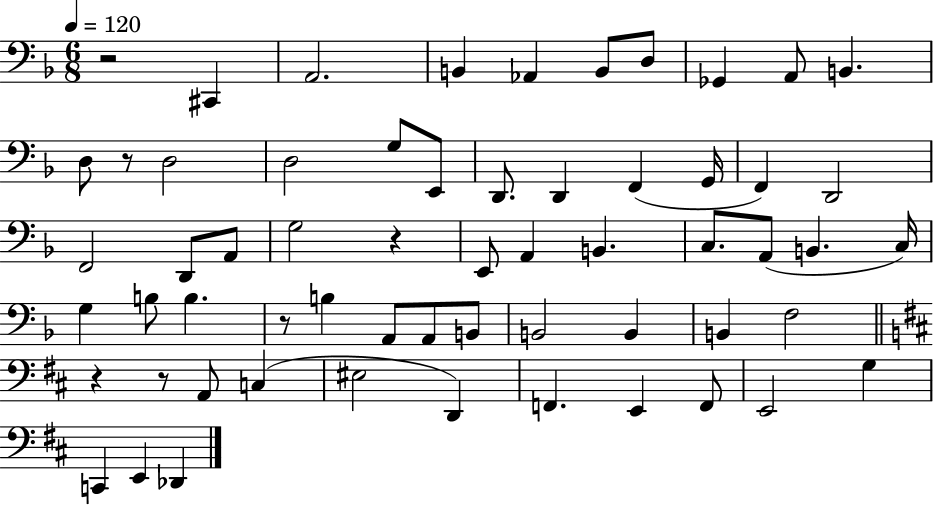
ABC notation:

X:1
T:
M:6/8
L:1/8
Q:1/4=120
K:F clef=bass
z4 ^C,,2 | A,,6 | =B,,2 _A,,2 =B,, D, | _G,,2 A,, =B,,3 |
D, z D,4 | D,4 G, E,, | D,,3/2 D,,2 (F,,2 G,,/2 | F,,2) D,,4 |
F,,4 D,, A,, | G,4 z2 | E,, A,,2 =B,,3 | C,3/2 (A,, =B,,3 C,/2) |
G,2 =B, =B,3 | z =B,2 A,, A,, =B,, | =B,,4 =B,,2 | =B,,2 F,4 ||
K:D clef=bass
z2 z A,, (=C,2 | ^E,4 D,,2) | =F,,3 E,,2 =F,, | E,,4 G,2 |
=C,,2 E,,2 _D,,2 |]